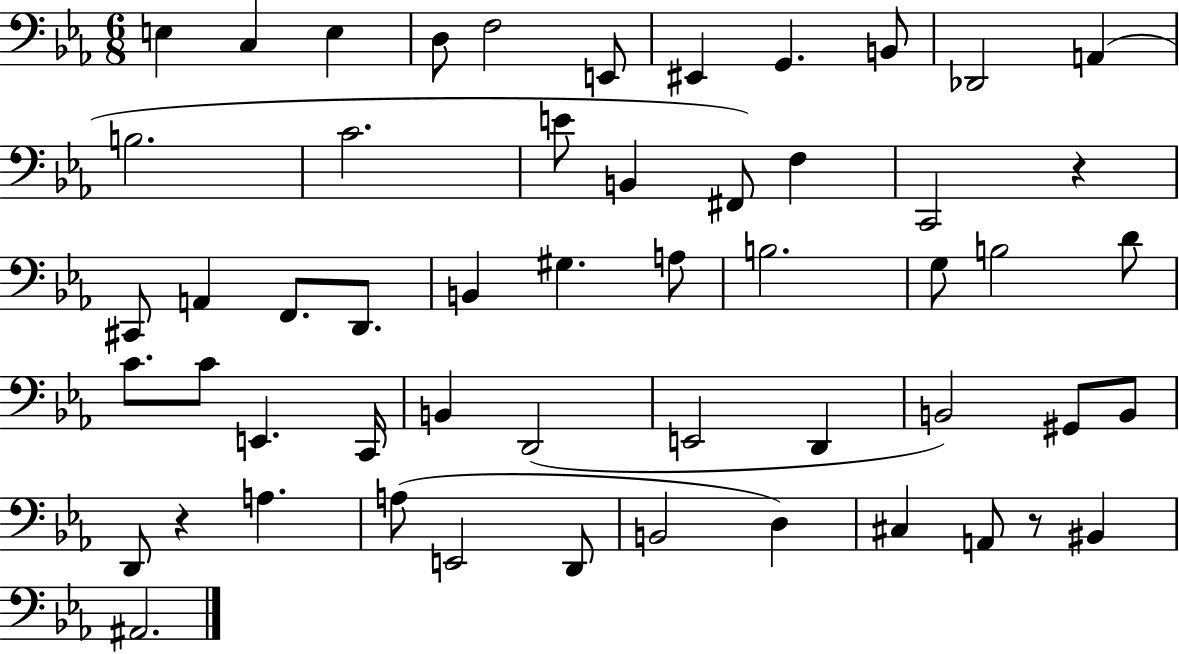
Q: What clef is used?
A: bass